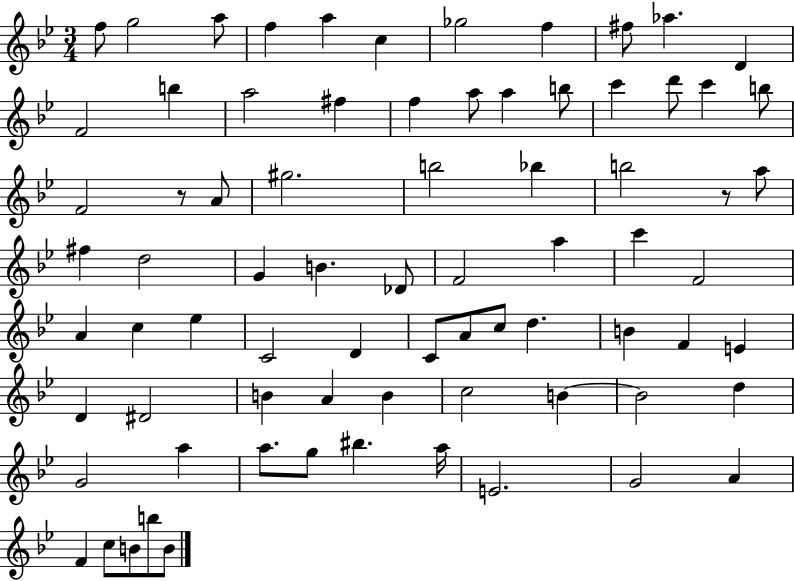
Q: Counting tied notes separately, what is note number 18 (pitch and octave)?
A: A5